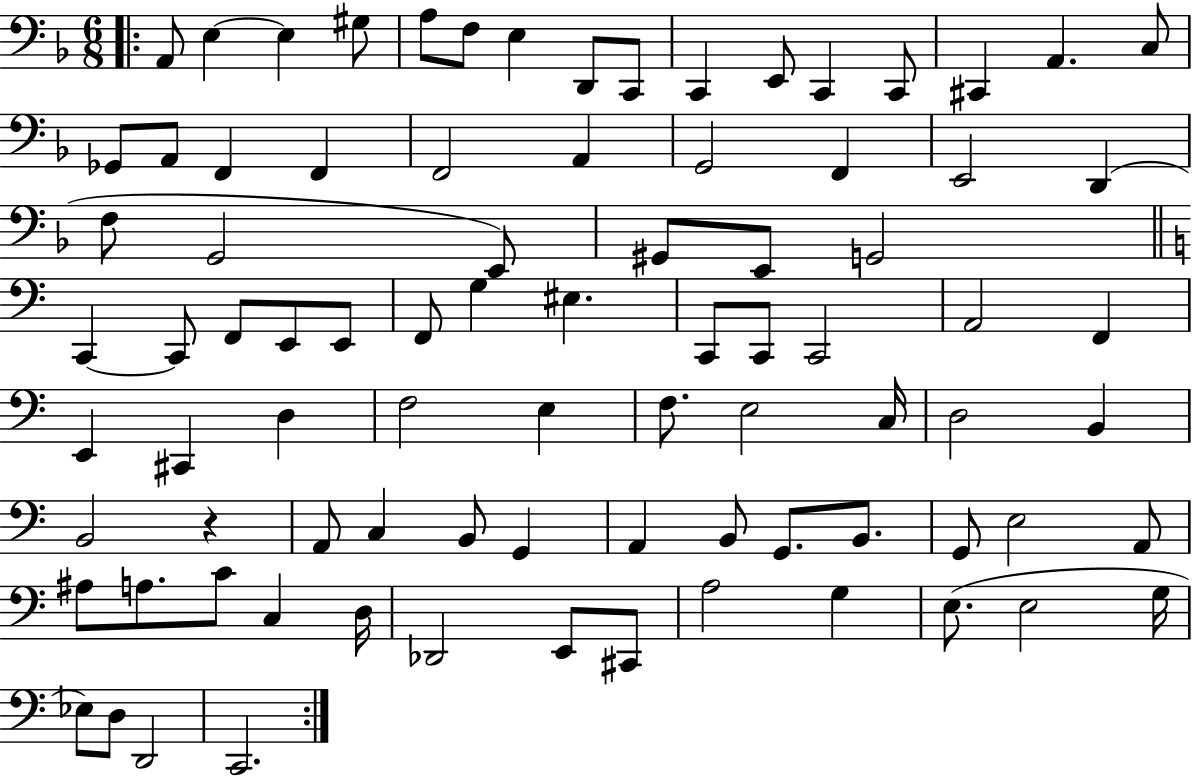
X:1
T:
M:6/8
L:1/8
K:F clef=bass
|: A,, E,2- E,2 ^G, | A, F, E,2 D,, C,, | C,,2 E,, C,,2 C,, | ^C,,2 A,,3 =C, |
_G,, A,, F,,2 F,,2 | F,,4 A,,2 | G,,4 F,,2 | E,,4 (D,,2 |
F, G,,4 E,,) | ^G,, E,, =G,,4 ||
K:C clef=bass
C,,2- C,, F,, E,, E,, | F,, G,2 ^E,3 | C,, C,, C,,4 | A,,4 F,,2 |
E,,2 ^C,,2 D,2 | F,4 E,2 | F,3/2 E,4 C,/2 | D,4 B,,2 |
B,,4 z2 | A,, C,2 B,, G,,2 | A,,2 B,, G,,3/2 B,,3/2 | G,, E,4 A,, |
^A, =A,3/2 C C,2 D,/2 | _D,,4 E,, ^C,, | A,4 G,2 | (E,3/2 E,4 G,/2 |
_E,) D, D,,4 | C,,6 :|